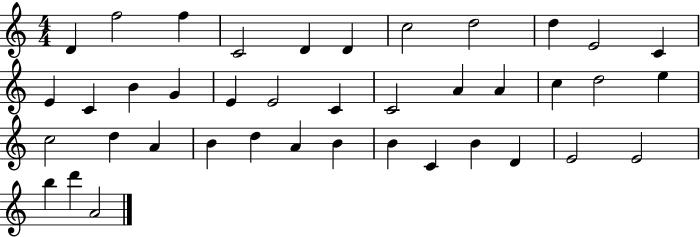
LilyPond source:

{
  \clef treble
  \numericTimeSignature
  \time 4/4
  \key c \major
  d'4 f''2 f''4 | c'2 d'4 d'4 | c''2 d''2 | d''4 e'2 c'4 | \break e'4 c'4 b'4 g'4 | e'4 e'2 c'4 | c'2 a'4 a'4 | c''4 d''2 e''4 | \break c''2 d''4 a'4 | b'4 d''4 a'4 b'4 | b'4 c'4 b'4 d'4 | e'2 e'2 | \break b''4 d'''4 a'2 | \bar "|."
}